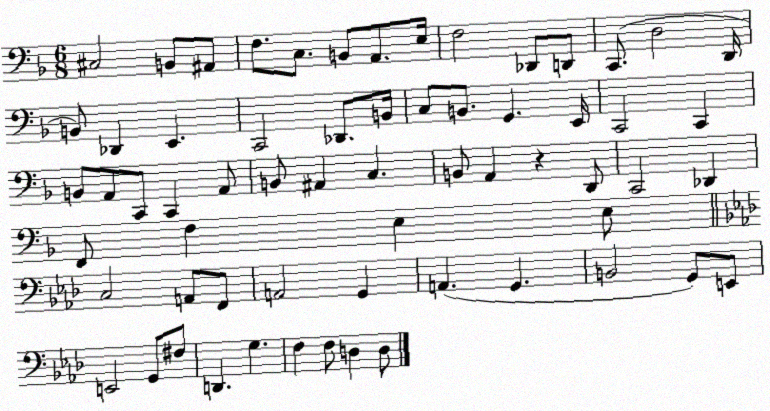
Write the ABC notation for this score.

X:1
T:
M:6/8
L:1/8
K:F clef=bass
^C,4 =B,, ^A,, | F,3/2 C,3/2 =B,, A,,3/2 E,/2 | F,4 _D,, =D,, | (C,,3/2 D,4 D,,/2 |
=B,,) _D,,2 E,,3 | C,,4 _D,,3/2 =B,,/2 | C, =B,,3/2 G,,3 E,,/2 | C,,4 C,,2 |
=B,, A,, C,, C,,2 A,, | =B,, ^A,,2 C,3 | =B,, A,,2 z2 D,, | C,,4 _D,,2 |
F,, F,2 E,2 E, ||
K:Ab clef=bass
C,4 =A,, F,, | =A,,4 G,,2 | (=A,,3 G,,3 | =B,,4 G,,) =E,, |
=E,,4 G,, ^F, | =D,,3 G,3 | F,2 F, =D,2 =D, |]